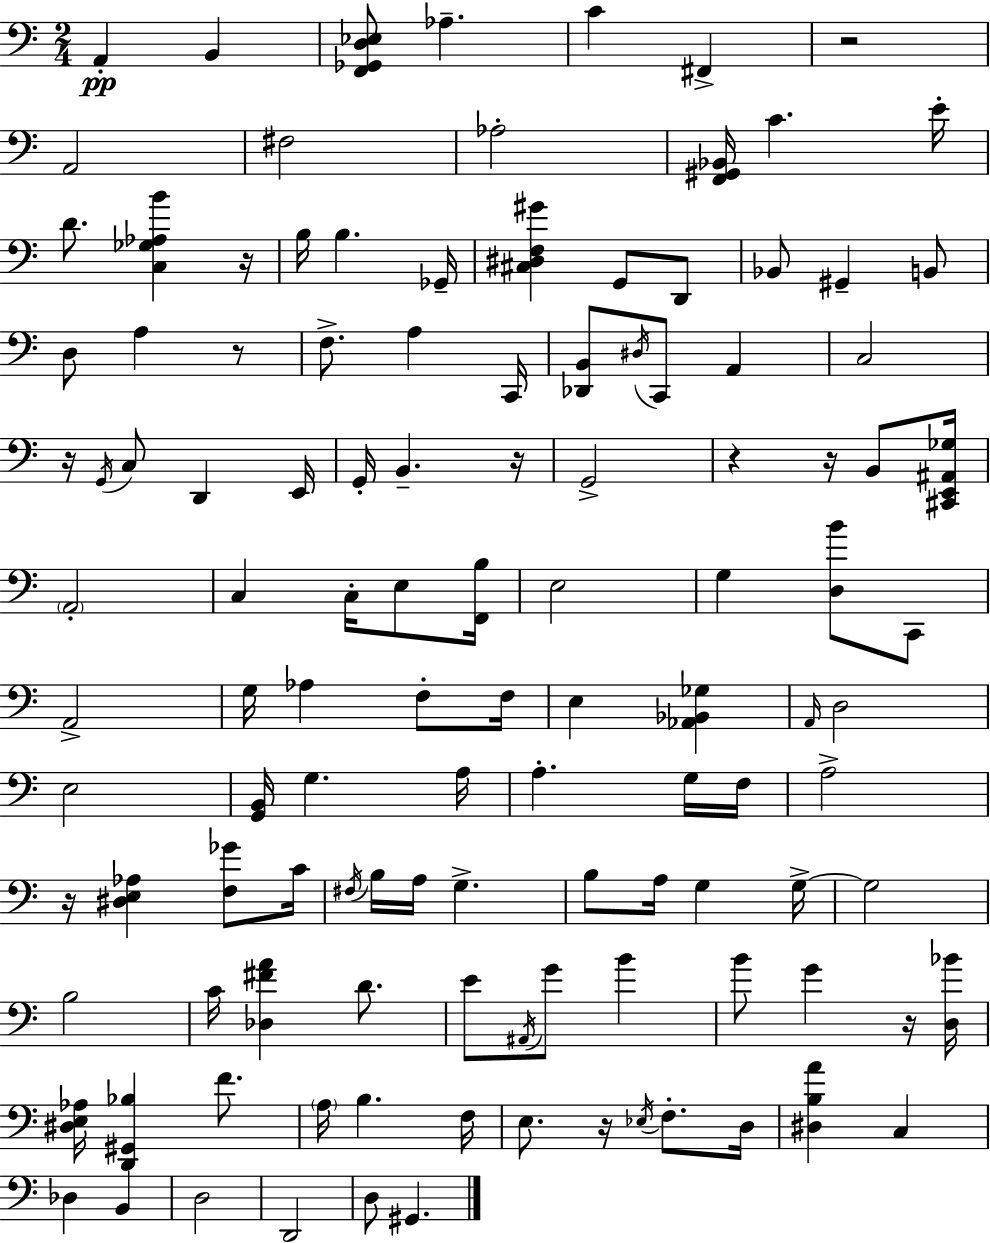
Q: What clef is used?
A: bass